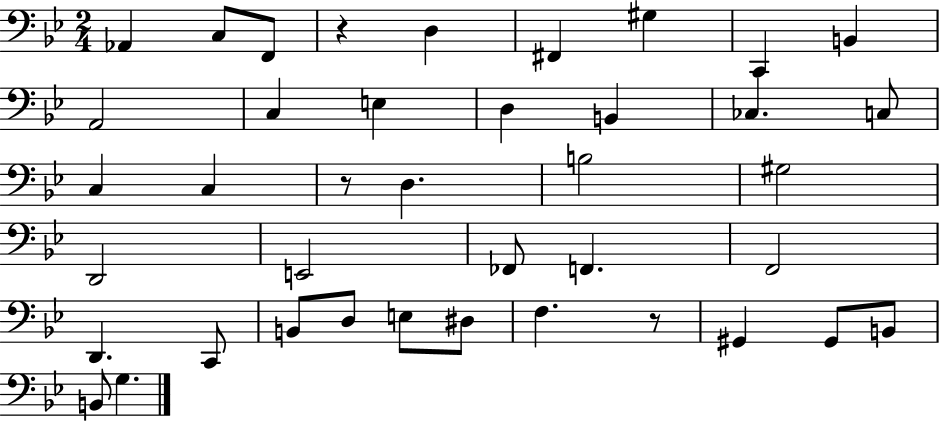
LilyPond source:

{
  \clef bass
  \numericTimeSignature
  \time 2/4
  \key bes \major
  aes,4 c8 f,8 | r4 d4 | fis,4 gis4 | c,4 b,4 | \break a,2 | c4 e4 | d4 b,4 | ces4. c8 | \break c4 c4 | r8 d4. | b2 | gis2 | \break d,2 | e,2 | fes,8 f,4. | f,2 | \break d,4. c,8 | b,8 d8 e8 dis8 | f4. r8 | gis,4 gis,8 b,8 | \break b,8 g4. | \bar "|."
}